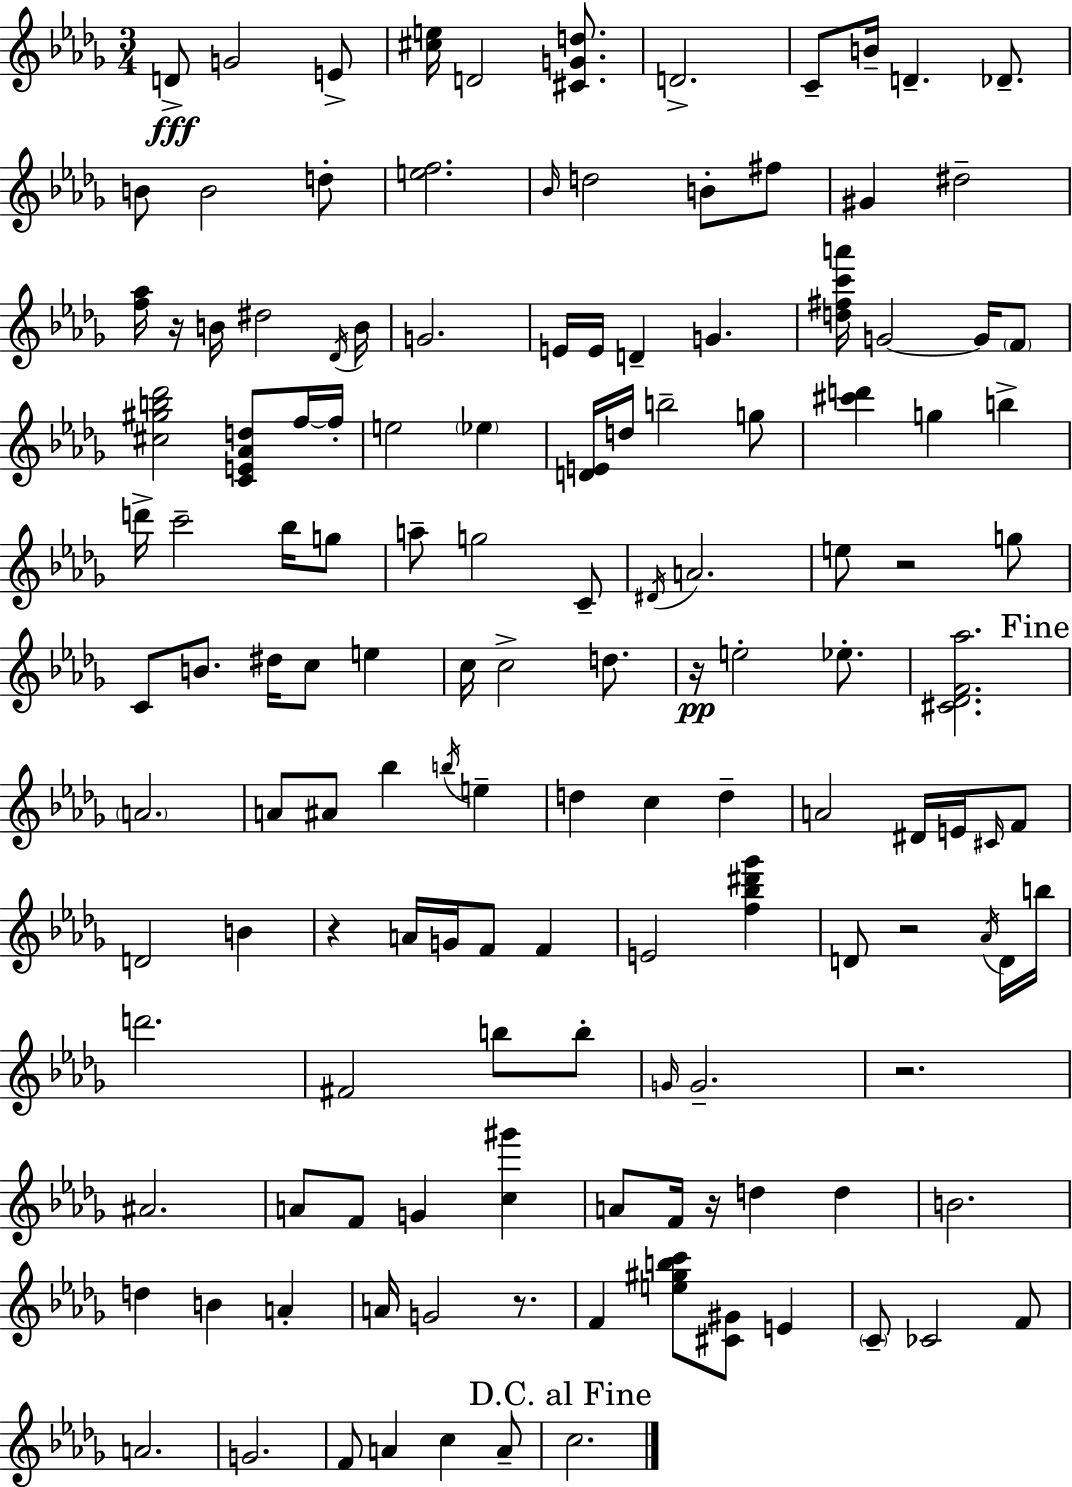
X:1
T:
M:3/4
L:1/8
K:Bbm
!fff!!accent!=D =G4 !accent!=E | [^c=e]/2 =D4 [^C=G=d]3/2 | !accent!=D6 | !tenuto!C !tenuto!=B/2 !tenuto!=D3 !tenuto!_D3/2 |
=B =B4 .=d | [=ef]6 | {B/2} =d4 .=B ^f | ^G2 !tenuto!^d4 |
[fa]/2 z/2 =B/2 ^d4 {/_D/2} =B/2 | =G6 | =E/2 =E/2 !tenuto!=D2 =G3 | [=d^fc'=a']/2 =G4- =G/2 =F |
[^c^g=bd']4 [=C=EA=d] f/2- .f/2 | =e4 _e2 | [=D=E]/2 =d/2 !tenuto!=b4 =g | [^c'=d']2 =g2 !accent!=b2 |
!accent!=d'/2 !tenuto!c'4 b/2 =g | !tenuto!=a =g4 !tenuto!C | {/^D/2} =A6 | =e z4 =g |
C =B3/2 ^d/2 c =e2 | c/2 !accent!c4 =d3/2 | !pp!z/2 .=e4 ._e3/2 | [^CDFa]6 "^Fine"|
=A6 | =A ^A b2 {/=b/2} !tenuto!=e2 | =d2 c2 !tenuto!=d2 | =A4 ^D/2 =E/2 {^C/2} F |
=D4 =B2 | z2 =A/2 =G/2 F F2 | =E4 [fb^d'g']2 | =D z4 {/A/2} =D/2 =b/2 |
=d'6 | ^F4 =b .=b | {=G/2} !tenuto!=G6 | z6 |
^A6 | =A F =G2 [c^g']2 | =A F/2 z/2 =d2 =d2 | =B6 |
=d2 =B2 .=A2 | =A/2 =G4 z3/2 | F2 [=e^g=bc'] [^C^G] =E2 | !tenuto!C _C4 F |
=A6 | =G6 | F =A2 c2 !tenuto!=A | c6 "^D.C. al Fine"|]